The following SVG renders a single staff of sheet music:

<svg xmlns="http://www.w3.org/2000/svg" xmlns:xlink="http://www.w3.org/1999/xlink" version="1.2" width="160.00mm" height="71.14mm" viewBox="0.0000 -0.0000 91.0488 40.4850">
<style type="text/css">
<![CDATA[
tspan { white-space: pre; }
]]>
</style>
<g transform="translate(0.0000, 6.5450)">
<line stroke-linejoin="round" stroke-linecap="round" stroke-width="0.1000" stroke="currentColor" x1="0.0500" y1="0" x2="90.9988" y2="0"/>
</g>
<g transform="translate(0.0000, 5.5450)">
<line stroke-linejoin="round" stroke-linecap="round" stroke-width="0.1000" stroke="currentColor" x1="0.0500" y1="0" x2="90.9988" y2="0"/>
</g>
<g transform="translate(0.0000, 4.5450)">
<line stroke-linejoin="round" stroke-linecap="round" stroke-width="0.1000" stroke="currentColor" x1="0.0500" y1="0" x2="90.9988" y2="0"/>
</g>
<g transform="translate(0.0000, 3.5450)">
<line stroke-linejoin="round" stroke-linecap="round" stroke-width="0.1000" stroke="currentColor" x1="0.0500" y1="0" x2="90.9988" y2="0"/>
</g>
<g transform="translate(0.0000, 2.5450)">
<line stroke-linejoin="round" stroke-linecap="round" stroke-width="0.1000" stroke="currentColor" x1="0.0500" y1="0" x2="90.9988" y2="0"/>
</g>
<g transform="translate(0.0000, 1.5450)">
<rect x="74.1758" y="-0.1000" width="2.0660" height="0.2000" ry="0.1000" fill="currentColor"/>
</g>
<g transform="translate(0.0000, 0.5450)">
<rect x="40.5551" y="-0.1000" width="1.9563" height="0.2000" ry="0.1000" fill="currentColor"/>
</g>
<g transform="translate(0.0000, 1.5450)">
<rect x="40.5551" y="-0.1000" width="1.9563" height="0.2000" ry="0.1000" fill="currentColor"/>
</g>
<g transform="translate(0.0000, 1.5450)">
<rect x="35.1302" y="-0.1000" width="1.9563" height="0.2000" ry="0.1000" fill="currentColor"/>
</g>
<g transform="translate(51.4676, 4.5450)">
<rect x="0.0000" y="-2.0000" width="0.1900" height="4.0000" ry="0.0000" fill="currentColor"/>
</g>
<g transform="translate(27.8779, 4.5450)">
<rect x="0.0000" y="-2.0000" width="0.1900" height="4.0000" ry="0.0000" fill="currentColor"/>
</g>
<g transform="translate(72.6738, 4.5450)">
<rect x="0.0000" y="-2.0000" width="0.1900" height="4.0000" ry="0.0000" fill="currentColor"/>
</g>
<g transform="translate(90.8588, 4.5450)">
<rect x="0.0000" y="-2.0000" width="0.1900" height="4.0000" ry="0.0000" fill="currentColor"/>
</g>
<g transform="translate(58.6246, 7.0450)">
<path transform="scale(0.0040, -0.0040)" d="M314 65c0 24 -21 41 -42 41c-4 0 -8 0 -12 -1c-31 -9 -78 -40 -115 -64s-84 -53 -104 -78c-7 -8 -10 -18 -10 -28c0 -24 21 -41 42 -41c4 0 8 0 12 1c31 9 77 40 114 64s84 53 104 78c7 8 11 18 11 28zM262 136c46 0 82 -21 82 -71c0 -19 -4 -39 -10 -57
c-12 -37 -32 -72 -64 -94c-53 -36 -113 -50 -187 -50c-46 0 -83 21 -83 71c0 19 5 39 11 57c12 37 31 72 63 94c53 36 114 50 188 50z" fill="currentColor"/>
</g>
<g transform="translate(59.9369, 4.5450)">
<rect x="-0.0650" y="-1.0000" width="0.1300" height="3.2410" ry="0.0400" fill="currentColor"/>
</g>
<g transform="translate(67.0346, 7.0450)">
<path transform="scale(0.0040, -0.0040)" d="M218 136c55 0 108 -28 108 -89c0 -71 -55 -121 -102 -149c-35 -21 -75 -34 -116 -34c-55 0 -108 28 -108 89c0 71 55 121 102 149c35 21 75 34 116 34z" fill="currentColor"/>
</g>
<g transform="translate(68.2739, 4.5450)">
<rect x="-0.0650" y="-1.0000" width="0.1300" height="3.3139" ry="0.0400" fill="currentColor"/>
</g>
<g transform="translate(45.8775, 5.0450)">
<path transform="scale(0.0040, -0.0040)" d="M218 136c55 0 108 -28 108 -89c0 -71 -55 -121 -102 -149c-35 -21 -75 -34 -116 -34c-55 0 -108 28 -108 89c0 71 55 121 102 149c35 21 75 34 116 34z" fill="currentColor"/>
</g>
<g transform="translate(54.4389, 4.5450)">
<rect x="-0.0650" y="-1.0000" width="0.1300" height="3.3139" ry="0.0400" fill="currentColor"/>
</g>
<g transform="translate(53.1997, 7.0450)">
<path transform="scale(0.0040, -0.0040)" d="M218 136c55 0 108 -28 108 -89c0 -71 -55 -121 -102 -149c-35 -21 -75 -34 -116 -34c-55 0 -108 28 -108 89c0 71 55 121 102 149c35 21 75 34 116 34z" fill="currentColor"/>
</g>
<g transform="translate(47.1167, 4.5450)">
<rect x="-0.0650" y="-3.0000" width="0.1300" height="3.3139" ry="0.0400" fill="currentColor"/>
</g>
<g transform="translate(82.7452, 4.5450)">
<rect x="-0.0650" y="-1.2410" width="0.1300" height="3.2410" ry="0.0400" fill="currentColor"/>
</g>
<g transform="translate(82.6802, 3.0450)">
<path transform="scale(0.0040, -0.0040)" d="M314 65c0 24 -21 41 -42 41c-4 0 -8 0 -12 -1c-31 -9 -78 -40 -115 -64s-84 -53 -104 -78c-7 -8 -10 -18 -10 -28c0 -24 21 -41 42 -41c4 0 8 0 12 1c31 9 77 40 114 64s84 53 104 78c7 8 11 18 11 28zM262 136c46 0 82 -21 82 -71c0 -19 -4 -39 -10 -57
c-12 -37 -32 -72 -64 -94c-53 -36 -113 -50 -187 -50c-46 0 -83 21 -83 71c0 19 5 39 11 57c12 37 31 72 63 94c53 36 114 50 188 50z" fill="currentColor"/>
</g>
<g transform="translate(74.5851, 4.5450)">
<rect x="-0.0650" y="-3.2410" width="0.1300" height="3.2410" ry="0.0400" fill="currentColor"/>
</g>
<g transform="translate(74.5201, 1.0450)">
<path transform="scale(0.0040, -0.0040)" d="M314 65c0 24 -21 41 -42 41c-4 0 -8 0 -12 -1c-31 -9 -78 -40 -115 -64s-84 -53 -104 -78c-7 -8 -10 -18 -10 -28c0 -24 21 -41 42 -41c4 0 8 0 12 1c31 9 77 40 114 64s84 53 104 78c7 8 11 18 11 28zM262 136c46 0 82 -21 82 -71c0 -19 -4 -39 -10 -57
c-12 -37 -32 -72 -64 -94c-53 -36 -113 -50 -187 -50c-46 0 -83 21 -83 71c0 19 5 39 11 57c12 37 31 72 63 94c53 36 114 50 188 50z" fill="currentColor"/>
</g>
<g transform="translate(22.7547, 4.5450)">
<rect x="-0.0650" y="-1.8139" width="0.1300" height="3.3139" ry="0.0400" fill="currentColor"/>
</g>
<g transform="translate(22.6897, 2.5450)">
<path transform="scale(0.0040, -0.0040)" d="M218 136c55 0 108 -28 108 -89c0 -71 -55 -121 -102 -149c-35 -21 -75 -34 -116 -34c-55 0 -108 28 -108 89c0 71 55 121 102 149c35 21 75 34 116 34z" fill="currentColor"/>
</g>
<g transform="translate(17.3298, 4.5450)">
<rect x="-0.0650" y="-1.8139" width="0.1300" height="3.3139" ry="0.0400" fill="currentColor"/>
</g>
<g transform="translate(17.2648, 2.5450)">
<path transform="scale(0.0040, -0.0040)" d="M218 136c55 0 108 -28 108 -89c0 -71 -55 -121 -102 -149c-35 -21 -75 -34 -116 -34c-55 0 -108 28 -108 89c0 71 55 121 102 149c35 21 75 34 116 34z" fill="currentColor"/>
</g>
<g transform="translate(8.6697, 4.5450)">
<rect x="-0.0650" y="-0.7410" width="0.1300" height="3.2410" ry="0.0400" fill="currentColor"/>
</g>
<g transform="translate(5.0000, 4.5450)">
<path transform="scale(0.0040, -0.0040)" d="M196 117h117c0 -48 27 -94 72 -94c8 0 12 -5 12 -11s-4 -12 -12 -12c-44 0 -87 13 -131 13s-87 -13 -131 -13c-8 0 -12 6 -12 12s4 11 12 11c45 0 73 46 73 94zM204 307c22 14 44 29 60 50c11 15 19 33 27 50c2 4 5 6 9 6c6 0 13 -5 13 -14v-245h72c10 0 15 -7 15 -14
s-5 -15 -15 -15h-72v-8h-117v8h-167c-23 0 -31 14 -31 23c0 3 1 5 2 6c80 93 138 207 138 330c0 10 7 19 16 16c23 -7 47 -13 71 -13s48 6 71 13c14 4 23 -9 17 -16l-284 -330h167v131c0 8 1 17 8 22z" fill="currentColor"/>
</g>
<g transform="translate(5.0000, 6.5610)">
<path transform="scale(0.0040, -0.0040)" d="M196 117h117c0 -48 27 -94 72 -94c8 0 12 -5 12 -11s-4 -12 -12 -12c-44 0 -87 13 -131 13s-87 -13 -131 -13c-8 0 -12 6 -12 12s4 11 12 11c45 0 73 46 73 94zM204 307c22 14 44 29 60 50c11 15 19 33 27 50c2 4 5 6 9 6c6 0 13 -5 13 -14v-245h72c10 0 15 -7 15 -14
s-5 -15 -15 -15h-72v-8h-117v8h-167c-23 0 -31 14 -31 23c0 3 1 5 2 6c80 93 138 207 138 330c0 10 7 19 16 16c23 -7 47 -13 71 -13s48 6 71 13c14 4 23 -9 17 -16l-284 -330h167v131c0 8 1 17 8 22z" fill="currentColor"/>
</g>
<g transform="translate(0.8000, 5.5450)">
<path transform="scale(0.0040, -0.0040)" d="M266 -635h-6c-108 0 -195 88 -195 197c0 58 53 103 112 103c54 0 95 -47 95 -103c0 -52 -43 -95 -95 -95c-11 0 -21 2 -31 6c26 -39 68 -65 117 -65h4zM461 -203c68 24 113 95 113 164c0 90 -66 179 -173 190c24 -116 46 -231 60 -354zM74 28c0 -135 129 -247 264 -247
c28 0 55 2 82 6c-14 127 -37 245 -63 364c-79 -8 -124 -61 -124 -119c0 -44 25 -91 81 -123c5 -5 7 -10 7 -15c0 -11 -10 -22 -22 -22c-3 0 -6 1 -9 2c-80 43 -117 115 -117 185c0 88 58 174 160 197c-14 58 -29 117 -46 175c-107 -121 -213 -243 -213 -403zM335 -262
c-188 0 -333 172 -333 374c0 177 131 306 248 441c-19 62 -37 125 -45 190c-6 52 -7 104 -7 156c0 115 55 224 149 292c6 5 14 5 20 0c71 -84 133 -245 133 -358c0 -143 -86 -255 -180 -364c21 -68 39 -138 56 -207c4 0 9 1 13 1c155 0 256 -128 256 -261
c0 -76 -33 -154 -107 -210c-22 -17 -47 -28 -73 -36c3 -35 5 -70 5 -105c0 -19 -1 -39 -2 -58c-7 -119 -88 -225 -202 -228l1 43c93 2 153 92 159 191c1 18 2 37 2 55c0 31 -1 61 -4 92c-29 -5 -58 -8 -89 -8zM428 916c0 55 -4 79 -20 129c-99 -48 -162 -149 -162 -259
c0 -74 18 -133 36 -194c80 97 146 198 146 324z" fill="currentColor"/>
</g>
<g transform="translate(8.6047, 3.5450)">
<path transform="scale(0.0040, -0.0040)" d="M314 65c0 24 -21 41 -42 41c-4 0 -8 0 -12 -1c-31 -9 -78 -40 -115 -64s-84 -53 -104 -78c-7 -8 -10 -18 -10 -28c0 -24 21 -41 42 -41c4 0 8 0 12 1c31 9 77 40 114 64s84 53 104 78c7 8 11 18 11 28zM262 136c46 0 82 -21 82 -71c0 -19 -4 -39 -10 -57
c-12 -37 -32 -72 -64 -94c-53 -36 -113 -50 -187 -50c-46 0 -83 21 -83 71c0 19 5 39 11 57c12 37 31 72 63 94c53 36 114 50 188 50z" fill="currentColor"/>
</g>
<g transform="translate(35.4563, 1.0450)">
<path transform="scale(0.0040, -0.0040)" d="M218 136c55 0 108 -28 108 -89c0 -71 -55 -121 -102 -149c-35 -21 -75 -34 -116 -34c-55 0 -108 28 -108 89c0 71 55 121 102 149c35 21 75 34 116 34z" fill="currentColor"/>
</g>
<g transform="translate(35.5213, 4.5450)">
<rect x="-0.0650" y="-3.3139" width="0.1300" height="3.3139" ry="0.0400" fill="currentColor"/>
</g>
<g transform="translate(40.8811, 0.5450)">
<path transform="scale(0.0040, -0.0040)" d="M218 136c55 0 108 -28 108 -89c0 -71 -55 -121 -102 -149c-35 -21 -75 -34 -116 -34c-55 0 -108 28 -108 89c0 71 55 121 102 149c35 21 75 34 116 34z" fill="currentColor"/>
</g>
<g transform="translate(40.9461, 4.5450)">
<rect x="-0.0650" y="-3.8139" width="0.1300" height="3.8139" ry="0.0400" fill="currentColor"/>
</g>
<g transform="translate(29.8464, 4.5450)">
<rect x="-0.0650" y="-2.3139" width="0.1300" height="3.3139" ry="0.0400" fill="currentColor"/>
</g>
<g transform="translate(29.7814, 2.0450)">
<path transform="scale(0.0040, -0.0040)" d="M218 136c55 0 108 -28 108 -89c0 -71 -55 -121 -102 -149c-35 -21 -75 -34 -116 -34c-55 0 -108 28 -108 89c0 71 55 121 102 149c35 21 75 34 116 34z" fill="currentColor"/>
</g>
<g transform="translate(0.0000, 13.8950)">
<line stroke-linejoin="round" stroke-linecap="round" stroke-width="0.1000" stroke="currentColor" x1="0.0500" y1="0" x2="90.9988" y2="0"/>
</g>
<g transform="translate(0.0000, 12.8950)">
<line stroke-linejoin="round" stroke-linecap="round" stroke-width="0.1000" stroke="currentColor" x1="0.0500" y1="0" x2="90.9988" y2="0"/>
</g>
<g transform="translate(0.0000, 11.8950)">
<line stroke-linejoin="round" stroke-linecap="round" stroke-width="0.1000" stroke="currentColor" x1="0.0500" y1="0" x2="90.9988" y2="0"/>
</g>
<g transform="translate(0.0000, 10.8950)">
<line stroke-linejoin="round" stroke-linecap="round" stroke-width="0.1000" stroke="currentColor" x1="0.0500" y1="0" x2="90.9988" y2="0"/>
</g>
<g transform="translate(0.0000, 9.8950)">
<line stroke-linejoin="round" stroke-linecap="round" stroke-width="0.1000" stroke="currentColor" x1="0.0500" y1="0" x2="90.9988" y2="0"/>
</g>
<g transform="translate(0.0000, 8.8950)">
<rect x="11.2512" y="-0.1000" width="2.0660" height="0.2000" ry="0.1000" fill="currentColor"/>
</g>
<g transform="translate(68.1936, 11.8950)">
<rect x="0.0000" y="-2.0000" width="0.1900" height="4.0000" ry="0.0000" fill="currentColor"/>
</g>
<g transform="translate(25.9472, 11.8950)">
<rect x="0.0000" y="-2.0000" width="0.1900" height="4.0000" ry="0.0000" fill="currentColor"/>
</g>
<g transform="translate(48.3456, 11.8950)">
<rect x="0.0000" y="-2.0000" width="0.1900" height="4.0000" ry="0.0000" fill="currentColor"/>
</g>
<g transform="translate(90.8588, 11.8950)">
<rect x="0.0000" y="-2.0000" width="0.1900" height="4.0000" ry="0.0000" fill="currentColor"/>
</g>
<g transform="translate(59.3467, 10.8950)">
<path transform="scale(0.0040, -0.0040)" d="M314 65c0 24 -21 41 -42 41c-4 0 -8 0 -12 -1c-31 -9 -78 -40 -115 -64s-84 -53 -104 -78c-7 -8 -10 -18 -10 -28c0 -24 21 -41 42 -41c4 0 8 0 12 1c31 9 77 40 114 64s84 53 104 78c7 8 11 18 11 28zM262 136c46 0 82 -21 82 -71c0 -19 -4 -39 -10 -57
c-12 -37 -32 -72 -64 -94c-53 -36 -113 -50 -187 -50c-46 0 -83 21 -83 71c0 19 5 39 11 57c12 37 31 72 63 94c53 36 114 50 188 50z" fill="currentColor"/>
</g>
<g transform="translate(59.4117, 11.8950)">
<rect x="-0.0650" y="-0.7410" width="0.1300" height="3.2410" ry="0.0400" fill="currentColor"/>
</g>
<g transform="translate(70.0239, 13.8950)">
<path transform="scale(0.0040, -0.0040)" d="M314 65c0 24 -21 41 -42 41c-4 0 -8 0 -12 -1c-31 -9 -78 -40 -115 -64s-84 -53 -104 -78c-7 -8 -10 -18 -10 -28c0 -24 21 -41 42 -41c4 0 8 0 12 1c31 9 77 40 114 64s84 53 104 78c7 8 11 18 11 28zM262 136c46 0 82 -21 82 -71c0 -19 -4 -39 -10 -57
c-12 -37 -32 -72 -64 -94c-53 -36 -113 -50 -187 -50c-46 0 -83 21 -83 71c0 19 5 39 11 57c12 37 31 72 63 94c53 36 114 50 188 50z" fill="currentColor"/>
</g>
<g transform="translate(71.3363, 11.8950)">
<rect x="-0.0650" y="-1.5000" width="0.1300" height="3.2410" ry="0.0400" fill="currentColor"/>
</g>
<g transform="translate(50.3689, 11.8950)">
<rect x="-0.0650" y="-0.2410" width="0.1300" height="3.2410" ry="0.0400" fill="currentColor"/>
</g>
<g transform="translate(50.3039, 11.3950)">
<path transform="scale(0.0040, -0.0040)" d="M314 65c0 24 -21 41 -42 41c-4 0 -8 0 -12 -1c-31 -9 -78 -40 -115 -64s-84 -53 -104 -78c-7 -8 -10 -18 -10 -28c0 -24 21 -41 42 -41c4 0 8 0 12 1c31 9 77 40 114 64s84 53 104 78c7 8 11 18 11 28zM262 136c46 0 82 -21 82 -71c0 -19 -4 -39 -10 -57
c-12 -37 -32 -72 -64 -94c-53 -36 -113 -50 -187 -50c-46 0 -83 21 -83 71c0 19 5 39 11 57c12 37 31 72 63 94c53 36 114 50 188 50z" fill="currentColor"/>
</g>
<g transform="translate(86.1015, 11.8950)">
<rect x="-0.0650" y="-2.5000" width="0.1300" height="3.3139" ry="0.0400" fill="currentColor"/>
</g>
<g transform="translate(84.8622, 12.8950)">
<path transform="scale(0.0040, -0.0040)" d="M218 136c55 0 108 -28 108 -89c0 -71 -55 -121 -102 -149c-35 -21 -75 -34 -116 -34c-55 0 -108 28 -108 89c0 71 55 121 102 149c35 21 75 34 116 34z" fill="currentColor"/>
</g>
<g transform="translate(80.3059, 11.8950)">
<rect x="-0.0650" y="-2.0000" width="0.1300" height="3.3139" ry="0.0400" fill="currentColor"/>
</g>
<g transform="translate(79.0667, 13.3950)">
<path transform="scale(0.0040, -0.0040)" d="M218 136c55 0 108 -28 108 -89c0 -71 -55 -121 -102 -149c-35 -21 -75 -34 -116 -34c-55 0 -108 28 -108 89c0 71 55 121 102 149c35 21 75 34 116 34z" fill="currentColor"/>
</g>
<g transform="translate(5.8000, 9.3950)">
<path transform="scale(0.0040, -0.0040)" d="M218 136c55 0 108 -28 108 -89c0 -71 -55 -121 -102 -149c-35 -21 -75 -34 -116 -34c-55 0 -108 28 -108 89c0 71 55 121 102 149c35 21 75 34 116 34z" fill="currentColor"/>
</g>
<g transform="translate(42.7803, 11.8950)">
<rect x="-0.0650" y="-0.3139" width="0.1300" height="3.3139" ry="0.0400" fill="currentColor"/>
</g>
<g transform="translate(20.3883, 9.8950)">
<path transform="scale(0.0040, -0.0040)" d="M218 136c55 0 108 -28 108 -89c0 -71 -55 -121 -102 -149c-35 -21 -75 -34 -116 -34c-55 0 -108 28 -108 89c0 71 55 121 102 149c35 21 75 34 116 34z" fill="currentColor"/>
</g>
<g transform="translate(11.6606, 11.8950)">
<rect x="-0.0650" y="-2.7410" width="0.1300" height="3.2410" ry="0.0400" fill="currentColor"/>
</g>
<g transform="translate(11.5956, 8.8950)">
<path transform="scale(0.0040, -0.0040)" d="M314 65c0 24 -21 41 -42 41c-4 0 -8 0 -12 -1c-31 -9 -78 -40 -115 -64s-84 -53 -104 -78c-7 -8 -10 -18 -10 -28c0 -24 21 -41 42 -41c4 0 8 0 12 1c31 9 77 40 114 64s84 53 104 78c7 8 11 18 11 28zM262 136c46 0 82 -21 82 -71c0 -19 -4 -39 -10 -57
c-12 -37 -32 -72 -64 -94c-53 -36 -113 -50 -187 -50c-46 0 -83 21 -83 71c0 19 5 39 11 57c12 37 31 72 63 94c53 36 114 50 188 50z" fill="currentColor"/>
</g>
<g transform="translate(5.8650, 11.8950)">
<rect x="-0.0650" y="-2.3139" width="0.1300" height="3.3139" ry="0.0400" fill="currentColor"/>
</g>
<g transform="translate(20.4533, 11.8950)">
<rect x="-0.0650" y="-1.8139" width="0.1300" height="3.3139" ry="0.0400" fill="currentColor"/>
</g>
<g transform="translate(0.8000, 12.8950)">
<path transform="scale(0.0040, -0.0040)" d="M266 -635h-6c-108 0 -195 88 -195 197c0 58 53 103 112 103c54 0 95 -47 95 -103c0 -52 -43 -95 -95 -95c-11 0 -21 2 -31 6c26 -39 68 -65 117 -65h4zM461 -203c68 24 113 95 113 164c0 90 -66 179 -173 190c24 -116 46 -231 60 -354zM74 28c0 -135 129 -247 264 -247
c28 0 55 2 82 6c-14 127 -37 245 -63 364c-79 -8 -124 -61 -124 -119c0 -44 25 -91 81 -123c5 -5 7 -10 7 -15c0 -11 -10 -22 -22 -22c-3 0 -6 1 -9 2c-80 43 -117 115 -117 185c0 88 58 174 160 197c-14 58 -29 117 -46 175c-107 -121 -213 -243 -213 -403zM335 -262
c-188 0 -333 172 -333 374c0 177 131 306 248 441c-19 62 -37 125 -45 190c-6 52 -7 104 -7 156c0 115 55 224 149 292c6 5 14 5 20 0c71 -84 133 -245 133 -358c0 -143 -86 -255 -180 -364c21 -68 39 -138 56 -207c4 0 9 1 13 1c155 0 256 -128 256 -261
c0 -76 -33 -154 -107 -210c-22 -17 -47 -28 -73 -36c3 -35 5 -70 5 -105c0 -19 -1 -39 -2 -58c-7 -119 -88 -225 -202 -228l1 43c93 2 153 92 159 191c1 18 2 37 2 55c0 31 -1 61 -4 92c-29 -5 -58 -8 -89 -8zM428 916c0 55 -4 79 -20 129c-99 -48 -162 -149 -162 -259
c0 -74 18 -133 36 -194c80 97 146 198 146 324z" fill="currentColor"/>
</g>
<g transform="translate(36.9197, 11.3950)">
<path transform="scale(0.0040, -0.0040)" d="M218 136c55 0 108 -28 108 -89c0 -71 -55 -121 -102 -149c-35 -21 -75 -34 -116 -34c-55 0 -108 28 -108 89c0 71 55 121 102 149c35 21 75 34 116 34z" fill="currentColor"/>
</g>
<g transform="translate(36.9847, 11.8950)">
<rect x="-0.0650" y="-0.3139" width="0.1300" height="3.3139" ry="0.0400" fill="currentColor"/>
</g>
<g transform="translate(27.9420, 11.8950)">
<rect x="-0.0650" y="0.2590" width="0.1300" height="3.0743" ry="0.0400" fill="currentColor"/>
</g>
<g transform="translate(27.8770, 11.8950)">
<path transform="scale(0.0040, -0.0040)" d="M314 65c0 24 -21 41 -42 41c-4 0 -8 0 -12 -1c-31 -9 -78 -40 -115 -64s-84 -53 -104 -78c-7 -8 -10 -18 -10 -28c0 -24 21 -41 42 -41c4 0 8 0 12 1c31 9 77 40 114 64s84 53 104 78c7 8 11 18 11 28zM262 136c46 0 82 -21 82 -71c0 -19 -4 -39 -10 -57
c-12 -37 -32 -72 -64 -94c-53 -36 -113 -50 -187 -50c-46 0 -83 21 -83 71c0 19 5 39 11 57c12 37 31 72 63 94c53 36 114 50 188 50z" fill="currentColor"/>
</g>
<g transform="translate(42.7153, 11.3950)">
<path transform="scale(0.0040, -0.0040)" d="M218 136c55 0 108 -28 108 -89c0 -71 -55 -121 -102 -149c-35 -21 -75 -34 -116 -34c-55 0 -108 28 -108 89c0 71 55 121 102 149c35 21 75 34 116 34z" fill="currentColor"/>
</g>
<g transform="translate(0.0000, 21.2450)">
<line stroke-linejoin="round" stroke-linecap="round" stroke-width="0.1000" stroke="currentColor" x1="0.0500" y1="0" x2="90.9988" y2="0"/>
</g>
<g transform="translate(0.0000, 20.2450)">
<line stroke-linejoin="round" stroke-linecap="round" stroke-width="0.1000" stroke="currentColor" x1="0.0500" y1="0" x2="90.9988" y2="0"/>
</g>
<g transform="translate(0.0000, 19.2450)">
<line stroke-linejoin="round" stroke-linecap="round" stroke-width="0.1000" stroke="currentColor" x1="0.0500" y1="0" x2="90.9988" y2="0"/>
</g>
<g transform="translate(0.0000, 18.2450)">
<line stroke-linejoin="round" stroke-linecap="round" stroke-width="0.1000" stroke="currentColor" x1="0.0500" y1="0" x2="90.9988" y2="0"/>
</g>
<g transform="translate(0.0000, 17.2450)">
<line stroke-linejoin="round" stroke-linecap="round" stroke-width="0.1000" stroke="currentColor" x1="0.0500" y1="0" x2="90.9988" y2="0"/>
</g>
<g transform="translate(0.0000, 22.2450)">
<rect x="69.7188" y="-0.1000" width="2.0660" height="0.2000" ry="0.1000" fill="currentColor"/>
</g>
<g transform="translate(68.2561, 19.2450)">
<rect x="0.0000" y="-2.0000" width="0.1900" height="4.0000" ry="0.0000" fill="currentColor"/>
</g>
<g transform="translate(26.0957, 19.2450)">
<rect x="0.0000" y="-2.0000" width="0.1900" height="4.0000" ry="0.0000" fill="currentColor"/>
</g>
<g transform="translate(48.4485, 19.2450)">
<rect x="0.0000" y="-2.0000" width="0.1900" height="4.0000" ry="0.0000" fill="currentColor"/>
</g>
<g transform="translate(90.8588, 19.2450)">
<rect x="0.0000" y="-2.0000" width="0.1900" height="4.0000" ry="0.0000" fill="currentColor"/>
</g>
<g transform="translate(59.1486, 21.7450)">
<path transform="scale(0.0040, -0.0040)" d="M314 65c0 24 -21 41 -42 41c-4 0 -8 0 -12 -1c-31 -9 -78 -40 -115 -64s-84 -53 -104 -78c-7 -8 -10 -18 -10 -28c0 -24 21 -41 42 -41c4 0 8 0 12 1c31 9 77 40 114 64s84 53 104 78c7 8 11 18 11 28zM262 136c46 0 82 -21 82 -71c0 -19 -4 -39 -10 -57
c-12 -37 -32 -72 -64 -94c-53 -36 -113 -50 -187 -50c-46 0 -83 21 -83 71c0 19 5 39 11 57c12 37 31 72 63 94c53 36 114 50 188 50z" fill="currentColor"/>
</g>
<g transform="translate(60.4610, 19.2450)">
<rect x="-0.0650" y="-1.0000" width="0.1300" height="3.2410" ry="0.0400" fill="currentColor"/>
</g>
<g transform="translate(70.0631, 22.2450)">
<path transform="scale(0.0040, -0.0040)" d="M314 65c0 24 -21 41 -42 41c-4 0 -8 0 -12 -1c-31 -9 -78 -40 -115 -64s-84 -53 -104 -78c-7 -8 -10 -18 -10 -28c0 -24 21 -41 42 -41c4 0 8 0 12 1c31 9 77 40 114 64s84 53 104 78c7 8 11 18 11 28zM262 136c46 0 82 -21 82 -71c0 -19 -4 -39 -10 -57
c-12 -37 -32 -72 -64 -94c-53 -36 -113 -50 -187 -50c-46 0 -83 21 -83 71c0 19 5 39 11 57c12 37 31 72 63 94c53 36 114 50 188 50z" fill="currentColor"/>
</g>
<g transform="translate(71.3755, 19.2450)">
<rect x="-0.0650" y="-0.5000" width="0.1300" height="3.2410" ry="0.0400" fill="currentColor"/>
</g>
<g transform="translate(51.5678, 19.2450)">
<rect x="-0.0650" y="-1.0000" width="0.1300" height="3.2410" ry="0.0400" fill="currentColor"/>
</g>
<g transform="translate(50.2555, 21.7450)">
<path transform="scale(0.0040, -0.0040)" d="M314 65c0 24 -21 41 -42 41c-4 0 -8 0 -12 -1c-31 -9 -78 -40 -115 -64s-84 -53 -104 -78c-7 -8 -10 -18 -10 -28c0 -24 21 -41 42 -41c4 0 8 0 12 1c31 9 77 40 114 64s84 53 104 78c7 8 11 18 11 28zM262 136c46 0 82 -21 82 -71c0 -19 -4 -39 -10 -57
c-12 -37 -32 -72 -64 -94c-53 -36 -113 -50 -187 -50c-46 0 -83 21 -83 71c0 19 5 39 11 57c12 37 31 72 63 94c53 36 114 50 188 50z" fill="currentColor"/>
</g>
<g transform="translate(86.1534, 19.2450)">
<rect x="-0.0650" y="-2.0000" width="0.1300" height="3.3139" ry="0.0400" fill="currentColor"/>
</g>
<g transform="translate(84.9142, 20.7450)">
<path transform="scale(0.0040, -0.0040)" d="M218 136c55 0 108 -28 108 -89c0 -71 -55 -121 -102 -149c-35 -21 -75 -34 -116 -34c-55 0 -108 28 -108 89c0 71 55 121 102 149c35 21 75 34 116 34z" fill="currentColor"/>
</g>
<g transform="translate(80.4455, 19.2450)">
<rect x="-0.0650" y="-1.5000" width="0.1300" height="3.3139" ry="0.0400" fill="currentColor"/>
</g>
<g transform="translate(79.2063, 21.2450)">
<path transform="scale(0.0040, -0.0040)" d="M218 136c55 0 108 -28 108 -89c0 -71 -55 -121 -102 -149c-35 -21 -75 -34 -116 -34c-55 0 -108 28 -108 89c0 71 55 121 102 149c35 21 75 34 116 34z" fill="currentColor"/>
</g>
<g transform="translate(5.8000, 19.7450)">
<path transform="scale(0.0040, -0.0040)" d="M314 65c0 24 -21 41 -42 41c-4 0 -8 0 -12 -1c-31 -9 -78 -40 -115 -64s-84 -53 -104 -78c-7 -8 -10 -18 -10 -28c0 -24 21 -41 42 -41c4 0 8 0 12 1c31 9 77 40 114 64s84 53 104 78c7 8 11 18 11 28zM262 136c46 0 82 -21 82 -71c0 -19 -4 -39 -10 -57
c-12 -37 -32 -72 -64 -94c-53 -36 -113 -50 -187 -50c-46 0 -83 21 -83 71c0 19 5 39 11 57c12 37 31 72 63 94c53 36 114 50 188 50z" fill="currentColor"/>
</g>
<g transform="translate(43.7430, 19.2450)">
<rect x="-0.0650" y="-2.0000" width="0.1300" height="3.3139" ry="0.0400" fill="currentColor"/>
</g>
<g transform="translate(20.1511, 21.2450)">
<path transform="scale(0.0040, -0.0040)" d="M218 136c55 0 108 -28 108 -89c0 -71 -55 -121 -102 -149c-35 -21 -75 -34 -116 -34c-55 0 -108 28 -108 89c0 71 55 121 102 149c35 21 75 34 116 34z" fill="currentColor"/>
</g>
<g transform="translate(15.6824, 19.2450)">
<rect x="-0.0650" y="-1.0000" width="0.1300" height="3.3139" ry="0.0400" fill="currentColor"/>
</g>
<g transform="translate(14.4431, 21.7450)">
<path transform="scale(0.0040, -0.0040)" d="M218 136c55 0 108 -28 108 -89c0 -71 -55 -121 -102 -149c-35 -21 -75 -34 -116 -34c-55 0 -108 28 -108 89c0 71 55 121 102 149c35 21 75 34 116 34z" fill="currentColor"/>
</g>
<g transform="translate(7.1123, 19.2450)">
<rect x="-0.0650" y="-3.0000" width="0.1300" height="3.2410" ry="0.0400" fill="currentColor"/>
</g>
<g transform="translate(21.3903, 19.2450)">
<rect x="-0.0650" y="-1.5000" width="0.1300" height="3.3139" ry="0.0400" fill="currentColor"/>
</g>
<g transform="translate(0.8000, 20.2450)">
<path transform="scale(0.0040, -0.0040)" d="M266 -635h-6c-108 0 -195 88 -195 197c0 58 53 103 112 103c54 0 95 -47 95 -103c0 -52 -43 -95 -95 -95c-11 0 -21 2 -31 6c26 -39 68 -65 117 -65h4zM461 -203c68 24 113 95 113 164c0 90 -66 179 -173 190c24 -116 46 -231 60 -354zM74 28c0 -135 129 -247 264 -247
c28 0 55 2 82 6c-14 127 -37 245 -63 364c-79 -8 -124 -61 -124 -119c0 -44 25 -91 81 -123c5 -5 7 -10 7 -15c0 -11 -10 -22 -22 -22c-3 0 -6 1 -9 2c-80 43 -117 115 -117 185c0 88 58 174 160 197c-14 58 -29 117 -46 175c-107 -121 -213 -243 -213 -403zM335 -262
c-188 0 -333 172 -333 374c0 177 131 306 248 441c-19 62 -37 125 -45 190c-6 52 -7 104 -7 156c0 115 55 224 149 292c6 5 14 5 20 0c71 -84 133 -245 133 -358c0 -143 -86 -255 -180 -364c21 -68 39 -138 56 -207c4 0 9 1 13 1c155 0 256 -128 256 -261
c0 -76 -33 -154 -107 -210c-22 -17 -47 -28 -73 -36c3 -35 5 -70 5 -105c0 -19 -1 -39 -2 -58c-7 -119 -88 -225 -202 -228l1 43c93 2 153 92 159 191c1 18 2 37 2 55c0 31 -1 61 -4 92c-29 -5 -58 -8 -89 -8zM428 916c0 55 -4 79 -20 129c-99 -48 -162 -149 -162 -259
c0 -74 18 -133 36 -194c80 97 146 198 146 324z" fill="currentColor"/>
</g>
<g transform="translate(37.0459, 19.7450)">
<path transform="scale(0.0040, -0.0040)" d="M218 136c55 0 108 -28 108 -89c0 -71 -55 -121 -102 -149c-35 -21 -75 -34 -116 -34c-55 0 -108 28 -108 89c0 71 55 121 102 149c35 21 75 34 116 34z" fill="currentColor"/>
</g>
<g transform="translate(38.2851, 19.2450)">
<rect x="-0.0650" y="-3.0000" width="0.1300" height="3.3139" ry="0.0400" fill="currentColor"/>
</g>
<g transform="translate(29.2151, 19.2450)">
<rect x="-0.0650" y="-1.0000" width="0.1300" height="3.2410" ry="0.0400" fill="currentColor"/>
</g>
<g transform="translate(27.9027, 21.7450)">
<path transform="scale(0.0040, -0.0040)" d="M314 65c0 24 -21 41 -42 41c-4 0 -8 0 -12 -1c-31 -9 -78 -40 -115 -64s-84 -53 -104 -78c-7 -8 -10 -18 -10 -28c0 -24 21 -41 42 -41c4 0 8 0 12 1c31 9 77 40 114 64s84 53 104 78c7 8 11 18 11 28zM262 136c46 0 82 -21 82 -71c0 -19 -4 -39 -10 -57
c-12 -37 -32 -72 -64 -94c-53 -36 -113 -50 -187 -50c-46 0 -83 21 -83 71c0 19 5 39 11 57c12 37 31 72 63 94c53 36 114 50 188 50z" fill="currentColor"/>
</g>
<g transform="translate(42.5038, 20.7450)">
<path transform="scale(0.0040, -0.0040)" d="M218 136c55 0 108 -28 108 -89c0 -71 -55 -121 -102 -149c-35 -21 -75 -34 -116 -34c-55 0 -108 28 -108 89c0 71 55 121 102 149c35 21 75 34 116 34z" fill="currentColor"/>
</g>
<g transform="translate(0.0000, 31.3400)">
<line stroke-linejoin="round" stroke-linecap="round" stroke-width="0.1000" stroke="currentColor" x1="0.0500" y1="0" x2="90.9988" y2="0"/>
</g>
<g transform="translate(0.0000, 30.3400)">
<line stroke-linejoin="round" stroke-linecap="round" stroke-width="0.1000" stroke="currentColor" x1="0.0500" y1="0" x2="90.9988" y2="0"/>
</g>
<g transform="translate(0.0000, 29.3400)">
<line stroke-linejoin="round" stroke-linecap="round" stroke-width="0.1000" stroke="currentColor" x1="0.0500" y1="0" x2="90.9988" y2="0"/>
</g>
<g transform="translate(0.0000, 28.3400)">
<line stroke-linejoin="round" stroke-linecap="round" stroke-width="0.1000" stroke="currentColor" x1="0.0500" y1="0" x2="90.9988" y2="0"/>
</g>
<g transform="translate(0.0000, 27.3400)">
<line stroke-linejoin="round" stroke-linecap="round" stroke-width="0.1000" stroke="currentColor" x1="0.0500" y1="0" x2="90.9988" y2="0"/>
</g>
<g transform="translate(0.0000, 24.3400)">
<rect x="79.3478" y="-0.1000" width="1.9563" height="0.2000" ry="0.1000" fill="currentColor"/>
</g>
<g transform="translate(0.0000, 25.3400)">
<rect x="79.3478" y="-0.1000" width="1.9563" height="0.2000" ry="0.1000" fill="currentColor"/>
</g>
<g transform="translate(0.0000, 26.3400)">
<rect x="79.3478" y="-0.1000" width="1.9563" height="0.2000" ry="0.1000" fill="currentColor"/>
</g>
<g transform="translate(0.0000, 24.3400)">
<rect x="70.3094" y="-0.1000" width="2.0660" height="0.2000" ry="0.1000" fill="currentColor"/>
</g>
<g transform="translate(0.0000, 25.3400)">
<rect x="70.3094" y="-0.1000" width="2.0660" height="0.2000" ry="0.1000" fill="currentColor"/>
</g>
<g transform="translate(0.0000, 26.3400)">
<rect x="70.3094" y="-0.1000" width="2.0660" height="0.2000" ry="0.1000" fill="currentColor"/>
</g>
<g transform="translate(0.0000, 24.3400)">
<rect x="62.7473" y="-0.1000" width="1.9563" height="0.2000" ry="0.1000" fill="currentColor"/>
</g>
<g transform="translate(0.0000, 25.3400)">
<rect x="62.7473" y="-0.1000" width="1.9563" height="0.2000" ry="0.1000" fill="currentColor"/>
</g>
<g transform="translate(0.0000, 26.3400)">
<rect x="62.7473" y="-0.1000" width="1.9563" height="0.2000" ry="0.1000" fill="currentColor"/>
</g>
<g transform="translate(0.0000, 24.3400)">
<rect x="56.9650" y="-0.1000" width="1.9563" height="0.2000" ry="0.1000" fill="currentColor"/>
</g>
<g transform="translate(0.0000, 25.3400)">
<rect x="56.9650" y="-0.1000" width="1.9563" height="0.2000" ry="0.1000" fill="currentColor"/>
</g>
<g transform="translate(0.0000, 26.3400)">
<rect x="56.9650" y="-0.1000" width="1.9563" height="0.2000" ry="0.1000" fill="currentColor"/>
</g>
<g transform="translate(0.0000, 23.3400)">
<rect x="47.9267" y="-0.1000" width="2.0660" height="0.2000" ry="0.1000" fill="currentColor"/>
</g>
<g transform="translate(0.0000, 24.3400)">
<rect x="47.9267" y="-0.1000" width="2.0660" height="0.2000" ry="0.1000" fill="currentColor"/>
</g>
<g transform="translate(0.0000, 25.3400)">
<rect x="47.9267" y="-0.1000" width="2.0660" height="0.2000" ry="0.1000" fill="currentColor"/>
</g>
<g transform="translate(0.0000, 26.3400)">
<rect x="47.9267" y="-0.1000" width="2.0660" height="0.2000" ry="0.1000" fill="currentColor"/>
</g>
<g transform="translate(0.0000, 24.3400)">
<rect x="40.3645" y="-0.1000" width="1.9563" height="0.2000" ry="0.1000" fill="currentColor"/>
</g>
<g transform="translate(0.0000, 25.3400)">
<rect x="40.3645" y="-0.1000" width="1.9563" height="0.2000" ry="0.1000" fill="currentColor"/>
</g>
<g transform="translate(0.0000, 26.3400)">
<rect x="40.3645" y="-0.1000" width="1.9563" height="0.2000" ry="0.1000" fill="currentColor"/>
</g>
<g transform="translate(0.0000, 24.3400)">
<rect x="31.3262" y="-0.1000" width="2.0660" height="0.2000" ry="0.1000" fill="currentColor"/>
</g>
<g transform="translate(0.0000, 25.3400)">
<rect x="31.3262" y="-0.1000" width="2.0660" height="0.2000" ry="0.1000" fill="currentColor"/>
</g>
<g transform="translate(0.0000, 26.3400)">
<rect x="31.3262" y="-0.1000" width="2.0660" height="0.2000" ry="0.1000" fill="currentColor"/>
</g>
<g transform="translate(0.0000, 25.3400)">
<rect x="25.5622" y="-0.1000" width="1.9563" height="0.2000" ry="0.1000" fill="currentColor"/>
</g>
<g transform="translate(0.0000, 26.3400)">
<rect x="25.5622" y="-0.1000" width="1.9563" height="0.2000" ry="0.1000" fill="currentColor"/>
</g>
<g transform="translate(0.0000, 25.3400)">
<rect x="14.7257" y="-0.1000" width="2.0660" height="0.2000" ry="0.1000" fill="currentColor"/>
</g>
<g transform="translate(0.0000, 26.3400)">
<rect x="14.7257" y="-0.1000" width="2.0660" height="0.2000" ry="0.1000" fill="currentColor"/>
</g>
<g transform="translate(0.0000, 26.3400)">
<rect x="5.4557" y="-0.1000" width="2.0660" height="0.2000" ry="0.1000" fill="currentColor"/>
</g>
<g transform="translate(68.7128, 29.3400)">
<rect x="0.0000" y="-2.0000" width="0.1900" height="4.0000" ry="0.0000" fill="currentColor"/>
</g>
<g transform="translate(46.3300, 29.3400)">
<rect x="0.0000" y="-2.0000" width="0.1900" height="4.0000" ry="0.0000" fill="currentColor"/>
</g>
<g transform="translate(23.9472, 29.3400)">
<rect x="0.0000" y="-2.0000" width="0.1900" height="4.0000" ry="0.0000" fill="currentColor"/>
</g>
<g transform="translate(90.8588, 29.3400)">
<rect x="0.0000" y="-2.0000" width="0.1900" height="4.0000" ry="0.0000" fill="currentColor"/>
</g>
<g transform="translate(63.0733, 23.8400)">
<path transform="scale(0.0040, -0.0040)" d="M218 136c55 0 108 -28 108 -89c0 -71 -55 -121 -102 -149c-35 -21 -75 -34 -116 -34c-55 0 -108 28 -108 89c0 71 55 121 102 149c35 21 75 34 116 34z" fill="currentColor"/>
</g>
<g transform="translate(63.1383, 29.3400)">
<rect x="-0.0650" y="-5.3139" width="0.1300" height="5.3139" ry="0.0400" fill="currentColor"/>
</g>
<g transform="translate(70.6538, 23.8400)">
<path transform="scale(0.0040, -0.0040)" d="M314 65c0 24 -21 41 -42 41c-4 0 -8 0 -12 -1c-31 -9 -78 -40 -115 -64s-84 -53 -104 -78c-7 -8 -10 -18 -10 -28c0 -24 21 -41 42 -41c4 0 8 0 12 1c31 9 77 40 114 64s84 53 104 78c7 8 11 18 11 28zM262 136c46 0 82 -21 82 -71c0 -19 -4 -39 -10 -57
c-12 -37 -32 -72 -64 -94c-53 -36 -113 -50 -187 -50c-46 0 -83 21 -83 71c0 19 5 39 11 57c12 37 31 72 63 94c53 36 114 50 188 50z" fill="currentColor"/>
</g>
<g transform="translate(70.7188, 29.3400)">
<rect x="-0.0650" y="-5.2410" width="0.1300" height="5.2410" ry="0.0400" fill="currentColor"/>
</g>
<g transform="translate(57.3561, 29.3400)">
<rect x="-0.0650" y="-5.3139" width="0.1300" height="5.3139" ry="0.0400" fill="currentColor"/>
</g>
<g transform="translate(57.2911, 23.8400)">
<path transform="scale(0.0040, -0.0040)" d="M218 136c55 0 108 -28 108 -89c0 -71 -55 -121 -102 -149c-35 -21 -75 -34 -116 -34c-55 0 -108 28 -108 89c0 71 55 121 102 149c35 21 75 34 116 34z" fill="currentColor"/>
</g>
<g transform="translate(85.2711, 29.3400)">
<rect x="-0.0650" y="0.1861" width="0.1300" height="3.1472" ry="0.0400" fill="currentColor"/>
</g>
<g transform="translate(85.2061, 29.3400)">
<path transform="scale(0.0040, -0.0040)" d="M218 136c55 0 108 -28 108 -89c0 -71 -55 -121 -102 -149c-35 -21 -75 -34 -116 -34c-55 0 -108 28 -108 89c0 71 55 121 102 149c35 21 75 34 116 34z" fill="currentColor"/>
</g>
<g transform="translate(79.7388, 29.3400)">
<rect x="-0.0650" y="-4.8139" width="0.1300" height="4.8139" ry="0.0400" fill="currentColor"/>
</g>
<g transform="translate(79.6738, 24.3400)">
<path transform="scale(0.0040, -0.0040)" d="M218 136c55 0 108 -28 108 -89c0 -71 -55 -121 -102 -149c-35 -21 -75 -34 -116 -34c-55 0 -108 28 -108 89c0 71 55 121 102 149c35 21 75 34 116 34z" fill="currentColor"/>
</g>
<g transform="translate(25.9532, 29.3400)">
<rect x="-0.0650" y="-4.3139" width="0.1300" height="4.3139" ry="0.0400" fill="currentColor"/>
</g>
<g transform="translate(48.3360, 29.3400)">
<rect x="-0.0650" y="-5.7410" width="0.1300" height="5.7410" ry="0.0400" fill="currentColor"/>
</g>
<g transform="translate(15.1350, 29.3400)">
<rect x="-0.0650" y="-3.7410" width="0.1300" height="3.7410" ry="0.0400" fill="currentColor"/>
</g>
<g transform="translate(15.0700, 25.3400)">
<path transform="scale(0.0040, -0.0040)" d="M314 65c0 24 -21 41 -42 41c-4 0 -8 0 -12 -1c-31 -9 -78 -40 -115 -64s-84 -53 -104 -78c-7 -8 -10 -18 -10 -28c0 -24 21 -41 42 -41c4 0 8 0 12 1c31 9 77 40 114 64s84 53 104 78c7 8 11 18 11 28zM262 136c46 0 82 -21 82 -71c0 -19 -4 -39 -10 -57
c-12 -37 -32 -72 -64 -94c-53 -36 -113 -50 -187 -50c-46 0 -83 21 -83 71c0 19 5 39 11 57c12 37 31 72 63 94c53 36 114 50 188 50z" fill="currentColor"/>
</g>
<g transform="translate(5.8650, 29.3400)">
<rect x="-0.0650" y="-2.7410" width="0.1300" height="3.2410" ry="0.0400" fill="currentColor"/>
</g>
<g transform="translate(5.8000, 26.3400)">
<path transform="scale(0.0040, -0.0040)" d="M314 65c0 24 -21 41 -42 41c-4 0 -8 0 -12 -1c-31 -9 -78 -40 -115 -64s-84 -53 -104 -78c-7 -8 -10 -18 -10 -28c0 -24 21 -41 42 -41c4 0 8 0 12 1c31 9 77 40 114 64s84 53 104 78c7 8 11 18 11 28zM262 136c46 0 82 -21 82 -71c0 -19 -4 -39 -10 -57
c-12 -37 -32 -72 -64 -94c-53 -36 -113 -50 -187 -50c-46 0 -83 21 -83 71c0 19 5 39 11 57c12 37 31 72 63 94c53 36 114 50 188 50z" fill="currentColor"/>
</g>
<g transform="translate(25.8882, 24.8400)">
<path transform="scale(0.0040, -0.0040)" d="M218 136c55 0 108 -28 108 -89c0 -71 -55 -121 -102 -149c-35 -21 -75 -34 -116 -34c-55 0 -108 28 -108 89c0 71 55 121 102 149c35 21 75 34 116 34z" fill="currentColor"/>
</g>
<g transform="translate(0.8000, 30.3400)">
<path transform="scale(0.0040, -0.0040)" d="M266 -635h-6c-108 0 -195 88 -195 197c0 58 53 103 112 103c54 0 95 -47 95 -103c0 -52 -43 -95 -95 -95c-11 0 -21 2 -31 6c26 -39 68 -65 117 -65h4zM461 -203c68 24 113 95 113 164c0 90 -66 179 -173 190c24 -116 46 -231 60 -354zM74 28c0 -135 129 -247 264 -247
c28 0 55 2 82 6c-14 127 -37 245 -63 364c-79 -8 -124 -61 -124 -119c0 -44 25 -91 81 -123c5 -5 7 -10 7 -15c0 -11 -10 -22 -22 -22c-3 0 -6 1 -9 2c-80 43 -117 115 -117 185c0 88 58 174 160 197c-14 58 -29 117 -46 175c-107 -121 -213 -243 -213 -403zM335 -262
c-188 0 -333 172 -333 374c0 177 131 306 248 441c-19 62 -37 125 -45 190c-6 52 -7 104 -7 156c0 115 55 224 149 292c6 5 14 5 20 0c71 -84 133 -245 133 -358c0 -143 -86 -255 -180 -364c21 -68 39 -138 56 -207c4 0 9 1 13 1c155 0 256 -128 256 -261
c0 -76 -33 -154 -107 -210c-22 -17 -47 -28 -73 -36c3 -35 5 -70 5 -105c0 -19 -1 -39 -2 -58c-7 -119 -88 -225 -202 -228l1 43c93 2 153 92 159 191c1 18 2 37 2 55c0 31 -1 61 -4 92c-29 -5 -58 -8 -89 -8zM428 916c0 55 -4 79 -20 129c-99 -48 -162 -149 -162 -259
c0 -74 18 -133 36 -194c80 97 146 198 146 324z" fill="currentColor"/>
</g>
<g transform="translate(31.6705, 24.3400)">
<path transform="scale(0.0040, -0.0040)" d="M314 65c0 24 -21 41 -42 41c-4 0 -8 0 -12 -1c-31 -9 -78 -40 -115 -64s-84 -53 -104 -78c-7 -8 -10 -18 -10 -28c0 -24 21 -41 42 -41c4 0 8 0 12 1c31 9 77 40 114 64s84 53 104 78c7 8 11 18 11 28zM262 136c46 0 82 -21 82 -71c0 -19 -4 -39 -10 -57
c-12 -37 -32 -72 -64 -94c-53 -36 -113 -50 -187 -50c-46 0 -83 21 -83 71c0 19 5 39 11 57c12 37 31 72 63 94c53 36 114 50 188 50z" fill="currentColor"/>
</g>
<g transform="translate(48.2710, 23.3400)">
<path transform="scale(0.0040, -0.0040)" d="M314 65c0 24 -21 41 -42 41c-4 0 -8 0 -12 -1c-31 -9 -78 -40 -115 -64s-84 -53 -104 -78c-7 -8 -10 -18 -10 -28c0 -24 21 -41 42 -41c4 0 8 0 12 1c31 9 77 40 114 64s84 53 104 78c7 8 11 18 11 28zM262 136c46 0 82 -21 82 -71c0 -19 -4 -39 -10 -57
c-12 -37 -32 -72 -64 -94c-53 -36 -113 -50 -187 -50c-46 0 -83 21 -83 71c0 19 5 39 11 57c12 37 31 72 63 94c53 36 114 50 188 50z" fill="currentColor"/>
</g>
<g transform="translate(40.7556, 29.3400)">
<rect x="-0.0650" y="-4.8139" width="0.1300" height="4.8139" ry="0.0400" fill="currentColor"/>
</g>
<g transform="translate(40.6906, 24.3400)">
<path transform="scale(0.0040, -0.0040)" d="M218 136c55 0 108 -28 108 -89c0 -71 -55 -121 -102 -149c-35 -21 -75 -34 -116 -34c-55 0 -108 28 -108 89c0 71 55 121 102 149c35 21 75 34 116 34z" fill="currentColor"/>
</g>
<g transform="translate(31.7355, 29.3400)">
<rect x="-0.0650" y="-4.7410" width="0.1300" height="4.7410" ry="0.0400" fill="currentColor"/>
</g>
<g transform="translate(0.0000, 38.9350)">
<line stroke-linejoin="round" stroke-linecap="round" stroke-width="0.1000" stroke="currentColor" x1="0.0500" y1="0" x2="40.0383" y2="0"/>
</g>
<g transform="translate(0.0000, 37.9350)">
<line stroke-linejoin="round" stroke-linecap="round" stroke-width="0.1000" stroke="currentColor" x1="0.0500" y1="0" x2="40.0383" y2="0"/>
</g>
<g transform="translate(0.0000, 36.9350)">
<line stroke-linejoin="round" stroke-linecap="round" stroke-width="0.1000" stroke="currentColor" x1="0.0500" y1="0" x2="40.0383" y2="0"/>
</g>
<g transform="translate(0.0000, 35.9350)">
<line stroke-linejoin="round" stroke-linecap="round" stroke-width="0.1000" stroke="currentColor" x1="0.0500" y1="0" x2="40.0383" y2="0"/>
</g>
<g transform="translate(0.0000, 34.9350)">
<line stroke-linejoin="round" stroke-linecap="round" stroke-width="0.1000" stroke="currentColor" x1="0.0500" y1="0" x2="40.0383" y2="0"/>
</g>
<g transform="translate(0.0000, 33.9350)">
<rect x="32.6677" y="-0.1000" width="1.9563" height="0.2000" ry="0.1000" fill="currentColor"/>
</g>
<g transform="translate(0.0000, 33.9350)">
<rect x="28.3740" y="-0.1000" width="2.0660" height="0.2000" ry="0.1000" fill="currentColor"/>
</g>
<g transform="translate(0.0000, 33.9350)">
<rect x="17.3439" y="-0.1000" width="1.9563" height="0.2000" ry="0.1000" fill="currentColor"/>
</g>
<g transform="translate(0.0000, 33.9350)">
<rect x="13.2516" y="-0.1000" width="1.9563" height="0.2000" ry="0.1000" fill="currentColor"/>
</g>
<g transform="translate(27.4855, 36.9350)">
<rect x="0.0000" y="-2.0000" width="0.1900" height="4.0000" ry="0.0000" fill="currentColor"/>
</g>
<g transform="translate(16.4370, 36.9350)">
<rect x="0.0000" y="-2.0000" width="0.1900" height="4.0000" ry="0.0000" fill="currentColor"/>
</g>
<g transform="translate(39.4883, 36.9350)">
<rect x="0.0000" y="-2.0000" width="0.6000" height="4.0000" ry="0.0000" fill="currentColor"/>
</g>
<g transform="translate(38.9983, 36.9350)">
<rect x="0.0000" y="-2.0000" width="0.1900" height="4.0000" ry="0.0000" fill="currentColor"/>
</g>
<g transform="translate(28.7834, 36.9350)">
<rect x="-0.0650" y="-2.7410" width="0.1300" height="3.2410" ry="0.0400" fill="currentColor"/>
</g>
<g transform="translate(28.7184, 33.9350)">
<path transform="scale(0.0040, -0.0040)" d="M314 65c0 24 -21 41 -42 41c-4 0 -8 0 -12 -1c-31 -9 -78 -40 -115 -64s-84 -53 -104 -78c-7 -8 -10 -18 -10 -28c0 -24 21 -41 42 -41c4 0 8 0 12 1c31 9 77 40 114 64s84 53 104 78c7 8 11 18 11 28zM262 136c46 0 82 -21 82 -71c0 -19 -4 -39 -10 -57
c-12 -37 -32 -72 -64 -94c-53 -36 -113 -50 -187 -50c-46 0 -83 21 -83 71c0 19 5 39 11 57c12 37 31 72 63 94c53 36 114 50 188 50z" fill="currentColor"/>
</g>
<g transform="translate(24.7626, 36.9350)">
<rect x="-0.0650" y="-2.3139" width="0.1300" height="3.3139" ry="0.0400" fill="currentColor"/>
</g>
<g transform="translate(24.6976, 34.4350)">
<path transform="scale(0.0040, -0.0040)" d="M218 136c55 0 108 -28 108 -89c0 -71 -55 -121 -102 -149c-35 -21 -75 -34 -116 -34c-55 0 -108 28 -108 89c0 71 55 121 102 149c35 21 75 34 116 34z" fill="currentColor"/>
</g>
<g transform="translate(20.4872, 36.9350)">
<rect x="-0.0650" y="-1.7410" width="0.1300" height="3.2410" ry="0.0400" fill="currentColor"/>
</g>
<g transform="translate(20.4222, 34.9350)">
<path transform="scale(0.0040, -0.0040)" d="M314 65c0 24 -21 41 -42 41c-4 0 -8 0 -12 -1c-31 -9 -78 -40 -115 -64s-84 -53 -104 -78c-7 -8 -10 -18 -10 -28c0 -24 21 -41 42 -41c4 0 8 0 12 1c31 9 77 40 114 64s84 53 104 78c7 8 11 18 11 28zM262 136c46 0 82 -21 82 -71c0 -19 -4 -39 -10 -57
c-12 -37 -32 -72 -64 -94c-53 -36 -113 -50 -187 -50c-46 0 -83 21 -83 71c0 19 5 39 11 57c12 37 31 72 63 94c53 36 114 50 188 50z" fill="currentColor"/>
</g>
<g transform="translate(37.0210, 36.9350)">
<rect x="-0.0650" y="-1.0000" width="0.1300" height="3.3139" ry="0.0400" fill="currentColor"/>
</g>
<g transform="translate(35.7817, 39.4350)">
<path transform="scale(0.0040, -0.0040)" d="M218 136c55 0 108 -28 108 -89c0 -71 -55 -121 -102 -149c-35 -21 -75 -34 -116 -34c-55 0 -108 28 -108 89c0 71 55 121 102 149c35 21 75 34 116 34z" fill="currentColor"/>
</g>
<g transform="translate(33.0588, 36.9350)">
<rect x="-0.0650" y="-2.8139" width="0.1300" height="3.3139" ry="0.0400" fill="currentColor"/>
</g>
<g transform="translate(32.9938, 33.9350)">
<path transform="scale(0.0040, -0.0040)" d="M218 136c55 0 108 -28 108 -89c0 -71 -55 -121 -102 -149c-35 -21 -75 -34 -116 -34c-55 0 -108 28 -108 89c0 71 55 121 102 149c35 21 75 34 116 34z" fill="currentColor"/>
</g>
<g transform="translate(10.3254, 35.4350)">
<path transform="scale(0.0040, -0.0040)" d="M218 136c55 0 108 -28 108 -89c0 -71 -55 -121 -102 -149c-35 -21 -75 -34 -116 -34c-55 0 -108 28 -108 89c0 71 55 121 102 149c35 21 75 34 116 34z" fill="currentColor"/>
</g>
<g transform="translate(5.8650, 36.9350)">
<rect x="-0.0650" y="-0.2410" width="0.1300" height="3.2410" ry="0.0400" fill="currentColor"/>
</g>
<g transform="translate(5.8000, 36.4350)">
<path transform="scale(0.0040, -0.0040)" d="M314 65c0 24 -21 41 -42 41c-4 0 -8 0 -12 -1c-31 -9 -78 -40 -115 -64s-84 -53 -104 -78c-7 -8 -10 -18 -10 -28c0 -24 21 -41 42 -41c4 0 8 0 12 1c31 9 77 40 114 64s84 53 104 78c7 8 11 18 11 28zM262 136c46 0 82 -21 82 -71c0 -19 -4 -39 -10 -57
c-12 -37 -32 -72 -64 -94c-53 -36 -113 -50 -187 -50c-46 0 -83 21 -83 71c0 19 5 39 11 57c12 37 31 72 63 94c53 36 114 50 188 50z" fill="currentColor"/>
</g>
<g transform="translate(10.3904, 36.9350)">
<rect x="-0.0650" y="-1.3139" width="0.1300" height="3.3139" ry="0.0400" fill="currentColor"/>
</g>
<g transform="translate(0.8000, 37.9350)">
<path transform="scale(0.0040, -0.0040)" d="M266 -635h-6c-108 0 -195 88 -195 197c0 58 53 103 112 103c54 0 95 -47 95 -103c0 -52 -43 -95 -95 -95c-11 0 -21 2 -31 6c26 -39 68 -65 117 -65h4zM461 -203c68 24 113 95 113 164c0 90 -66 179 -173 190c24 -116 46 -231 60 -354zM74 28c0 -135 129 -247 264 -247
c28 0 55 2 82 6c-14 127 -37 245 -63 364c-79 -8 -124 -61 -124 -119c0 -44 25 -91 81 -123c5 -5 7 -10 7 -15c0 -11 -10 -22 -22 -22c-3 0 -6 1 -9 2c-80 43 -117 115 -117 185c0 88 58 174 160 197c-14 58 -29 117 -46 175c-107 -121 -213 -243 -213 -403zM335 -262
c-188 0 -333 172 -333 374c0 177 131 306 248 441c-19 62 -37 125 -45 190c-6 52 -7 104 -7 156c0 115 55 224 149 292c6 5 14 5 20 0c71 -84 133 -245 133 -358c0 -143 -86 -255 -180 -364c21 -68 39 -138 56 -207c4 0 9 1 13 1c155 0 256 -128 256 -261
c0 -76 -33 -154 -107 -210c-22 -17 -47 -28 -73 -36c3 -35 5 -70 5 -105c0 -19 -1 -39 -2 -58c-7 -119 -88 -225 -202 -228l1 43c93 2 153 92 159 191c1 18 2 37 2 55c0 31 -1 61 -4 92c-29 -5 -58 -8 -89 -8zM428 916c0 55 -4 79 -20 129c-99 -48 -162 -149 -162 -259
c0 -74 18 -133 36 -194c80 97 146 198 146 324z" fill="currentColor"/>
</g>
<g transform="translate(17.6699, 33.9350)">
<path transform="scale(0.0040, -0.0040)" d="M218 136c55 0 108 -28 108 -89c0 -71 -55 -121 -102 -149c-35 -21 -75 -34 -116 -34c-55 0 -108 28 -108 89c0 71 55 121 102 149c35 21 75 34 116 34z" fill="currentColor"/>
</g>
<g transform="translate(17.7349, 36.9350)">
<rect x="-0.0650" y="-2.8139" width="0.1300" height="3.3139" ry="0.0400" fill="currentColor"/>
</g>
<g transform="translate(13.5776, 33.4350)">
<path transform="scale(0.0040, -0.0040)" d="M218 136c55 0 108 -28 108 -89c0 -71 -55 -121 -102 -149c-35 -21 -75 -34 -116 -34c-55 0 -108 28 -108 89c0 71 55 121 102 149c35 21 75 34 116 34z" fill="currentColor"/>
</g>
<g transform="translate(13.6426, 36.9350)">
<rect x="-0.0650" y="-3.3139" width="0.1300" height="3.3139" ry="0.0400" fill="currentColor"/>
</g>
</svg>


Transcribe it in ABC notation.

X:1
T:
M:4/4
L:1/8
K:C
d4 f2 f2 | g2 b2 c'2 A2 | D2 D4 D2 | b4 e4 |
g2 a4 f2 | B4 c2 c2 | c4 d4 | E4 F2 G2 |
A4 D2 E2 | D4 A2 F2 | D4 D4 | C4 E2 F2 |
a4 c'4 | d'2 e'4 e'2 | g'4 f'2 f'2 | f'4 e'2 B2 |
c4 e2 b2 | a2 f4 g2 | a4 a2 D2 |]